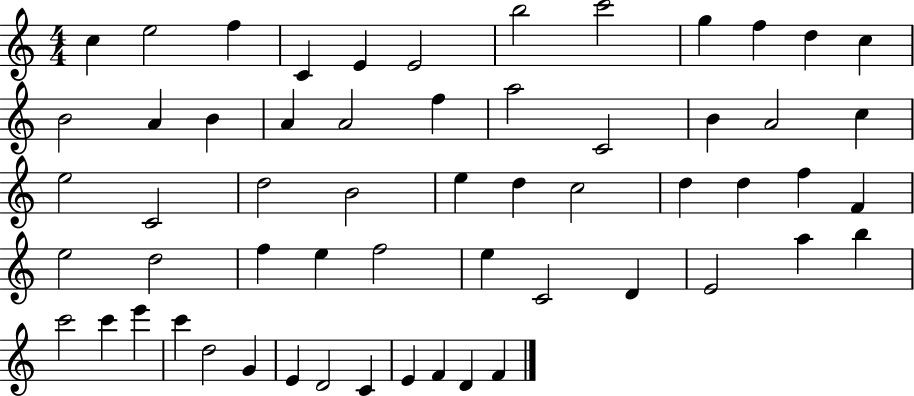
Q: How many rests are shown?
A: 0